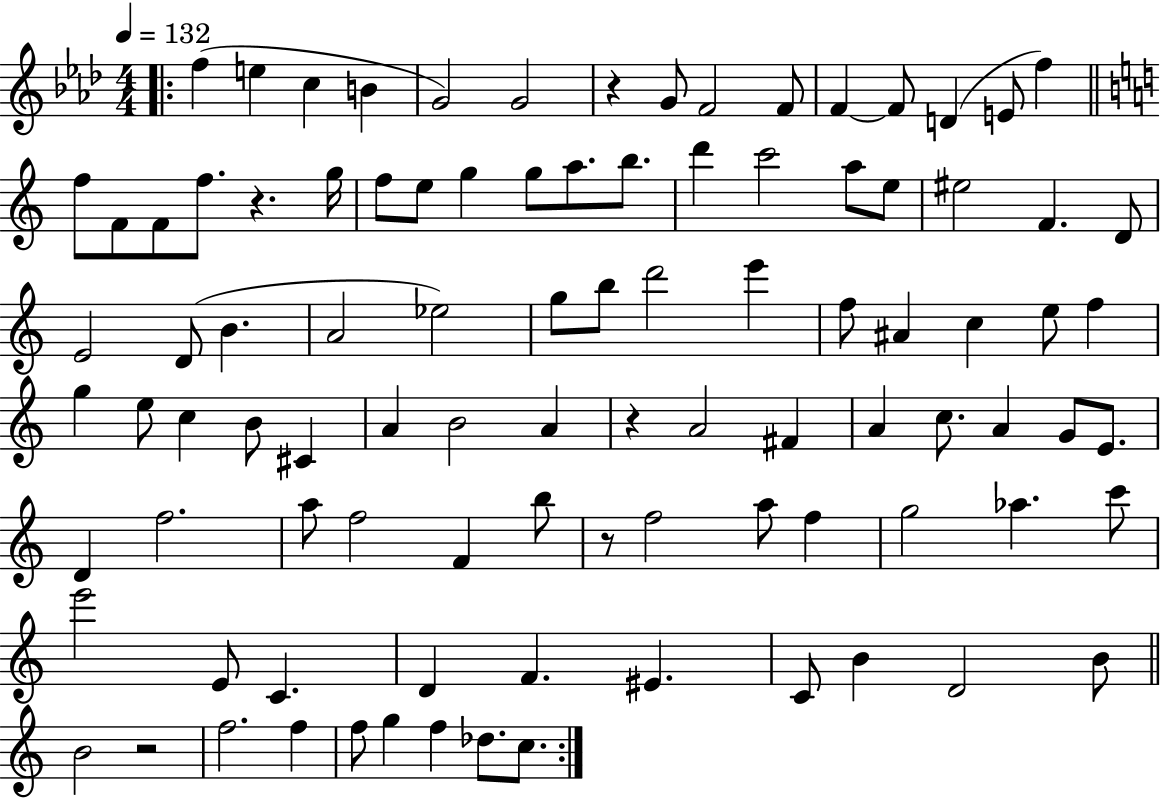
F5/q E5/q C5/q B4/q G4/h G4/h R/q G4/e F4/h F4/e F4/q F4/e D4/q E4/e F5/q F5/e F4/e F4/e F5/e. R/q. G5/s F5/e E5/e G5/q G5/e A5/e. B5/e. D6/q C6/h A5/e E5/e E#5/h F4/q. D4/e E4/h D4/e B4/q. A4/h Eb5/h G5/e B5/e D6/h E6/q F5/e A#4/q C5/q E5/e F5/q G5/q E5/e C5/q B4/e C#4/q A4/q B4/h A4/q R/q A4/h F#4/q A4/q C5/e. A4/q G4/e E4/e. D4/q F5/h. A5/e F5/h F4/q B5/e R/e F5/h A5/e F5/q G5/h Ab5/q. C6/e E6/h E4/e C4/q. D4/q F4/q. E#4/q. C4/e B4/q D4/h B4/e B4/h R/h F5/h. F5/q F5/e G5/q F5/q Db5/e. C5/e.